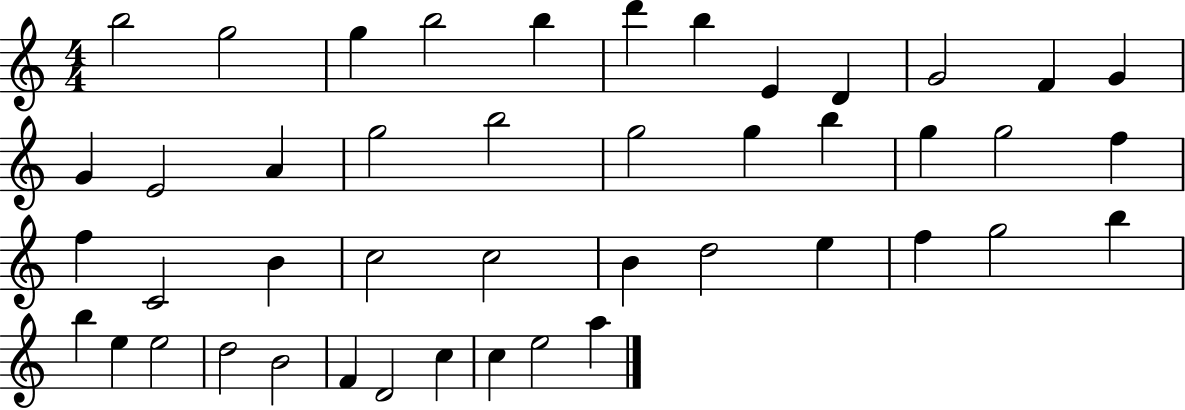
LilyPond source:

{
  \clef treble
  \numericTimeSignature
  \time 4/4
  \key c \major
  b''2 g''2 | g''4 b''2 b''4 | d'''4 b''4 e'4 d'4 | g'2 f'4 g'4 | \break g'4 e'2 a'4 | g''2 b''2 | g''2 g''4 b''4 | g''4 g''2 f''4 | \break f''4 c'2 b'4 | c''2 c''2 | b'4 d''2 e''4 | f''4 g''2 b''4 | \break b''4 e''4 e''2 | d''2 b'2 | f'4 d'2 c''4 | c''4 e''2 a''4 | \break \bar "|."
}